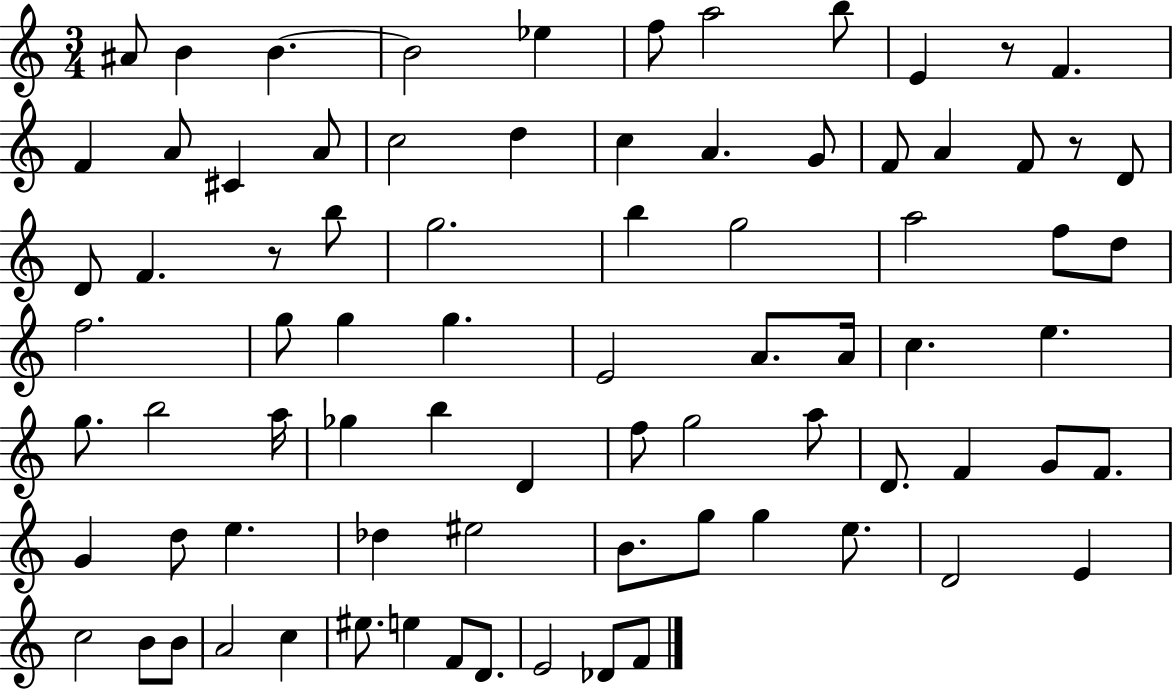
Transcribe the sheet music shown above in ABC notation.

X:1
T:
M:3/4
L:1/8
K:C
^A B2 B3- | B4 _e2 | f a4 b | E2 z F3 |
F2 A ^C2 A | c4 d2 | c2 A3 G | F A2 F z D |
D F3 z b | g6 | b2 g4 | a4 f d |
f6 | g g2 g3 | E4 A3/2 A/2 | c3 e3 |
g3/2 b4 a/2 | _g2 b2 D2 | f g4 a | D3/2 F2 G F3/2 |
G2 d e3 | _d2 ^e4 | B3/2 g g2 e3/2 | D4 E2 |
c4 B B | A4 c2 | ^e3/2 =e2 F D3/2 | E4 _D F |]